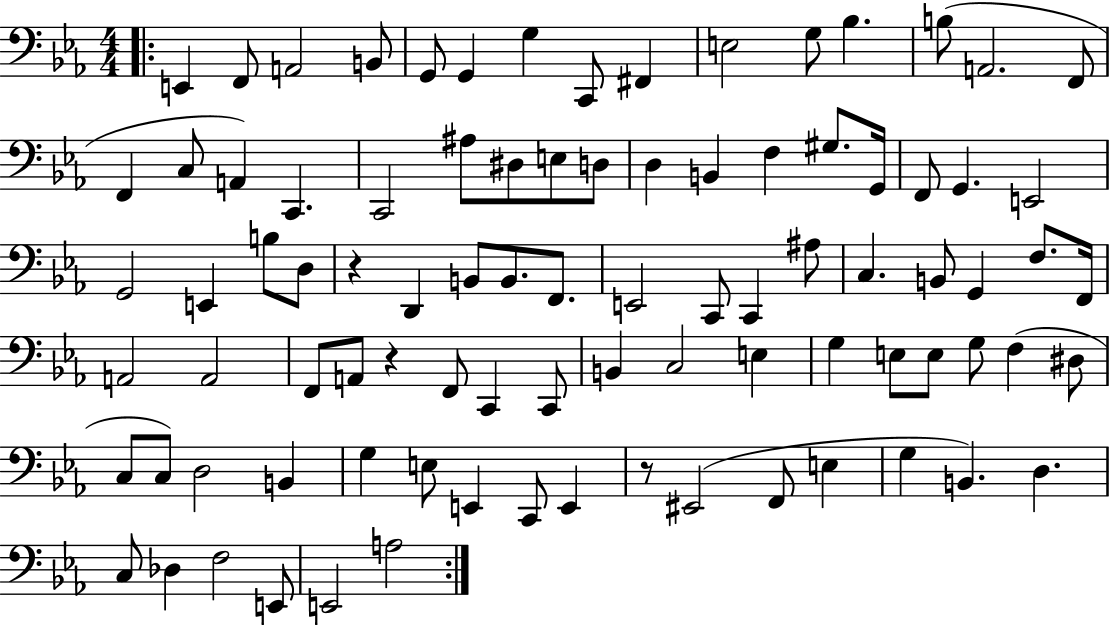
E2/q F2/e A2/h B2/e G2/e G2/q G3/q C2/e F#2/q E3/h G3/e Bb3/q. B3/e A2/h. F2/e F2/q C3/e A2/q C2/q. C2/h A#3/e D#3/e E3/e D3/e D3/q B2/q F3/q G#3/e. G2/s F2/e G2/q. E2/h G2/h E2/q B3/e D3/e R/q D2/q B2/e B2/e. F2/e. E2/h C2/e C2/q A#3/e C3/q. B2/e G2/q F3/e. F2/s A2/h A2/h F2/e A2/e R/q F2/e C2/q C2/e B2/q C3/h E3/q G3/q E3/e E3/e G3/e F3/q D#3/e C3/e C3/e D3/h B2/q G3/q E3/e E2/q C2/e E2/q R/e E#2/h F2/e E3/q G3/q B2/q. D3/q. C3/e Db3/q F3/h E2/e E2/h A3/h